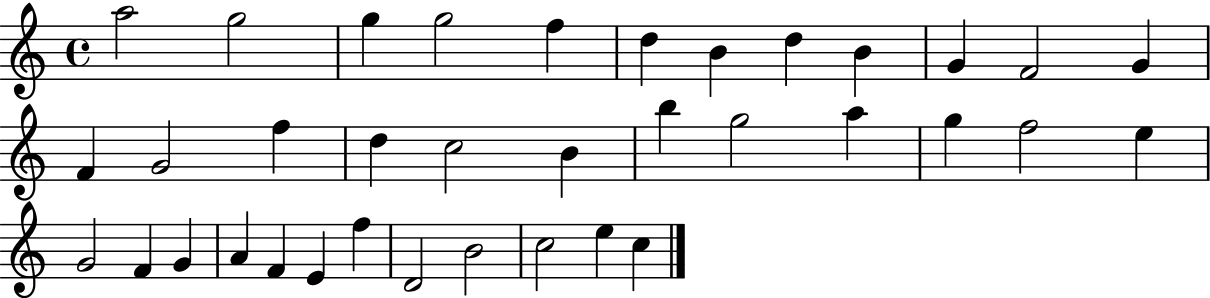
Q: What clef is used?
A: treble